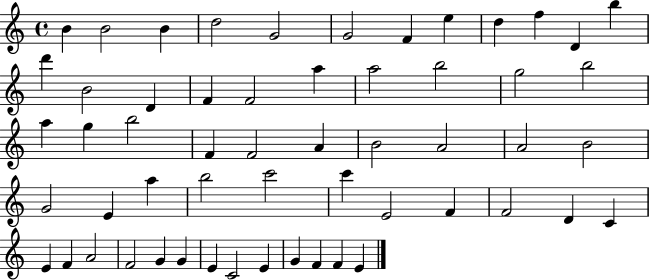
B4/q B4/h B4/q D5/h G4/h G4/h F4/q E5/q D5/q F5/q D4/q B5/q D6/q B4/h D4/q F4/q F4/h A5/q A5/h B5/h G5/h B5/h A5/q G5/q B5/h F4/q F4/h A4/q B4/h A4/h A4/h B4/h G4/h E4/q A5/q B5/h C6/h C6/q E4/h F4/q F4/h D4/q C4/q E4/q F4/q A4/h F4/h G4/q G4/q E4/q C4/h E4/q G4/q F4/q F4/q E4/q